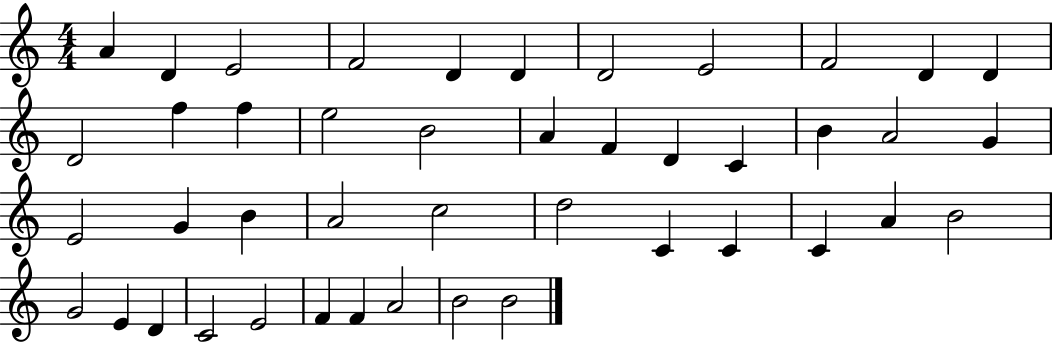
{
  \clef treble
  \numericTimeSignature
  \time 4/4
  \key c \major
  a'4 d'4 e'2 | f'2 d'4 d'4 | d'2 e'2 | f'2 d'4 d'4 | \break d'2 f''4 f''4 | e''2 b'2 | a'4 f'4 d'4 c'4 | b'4 a'2 g'4 | \break e'2 g'4 b'4 | a'2 c''2 | d''2 c'4 c'4 | c'4 a'4 b'2 | \break g'2 e'4 d'4 | c'2 e'2 | f'4 f'4 a'2 | b'2 b'2 | \break \bar "|."
}